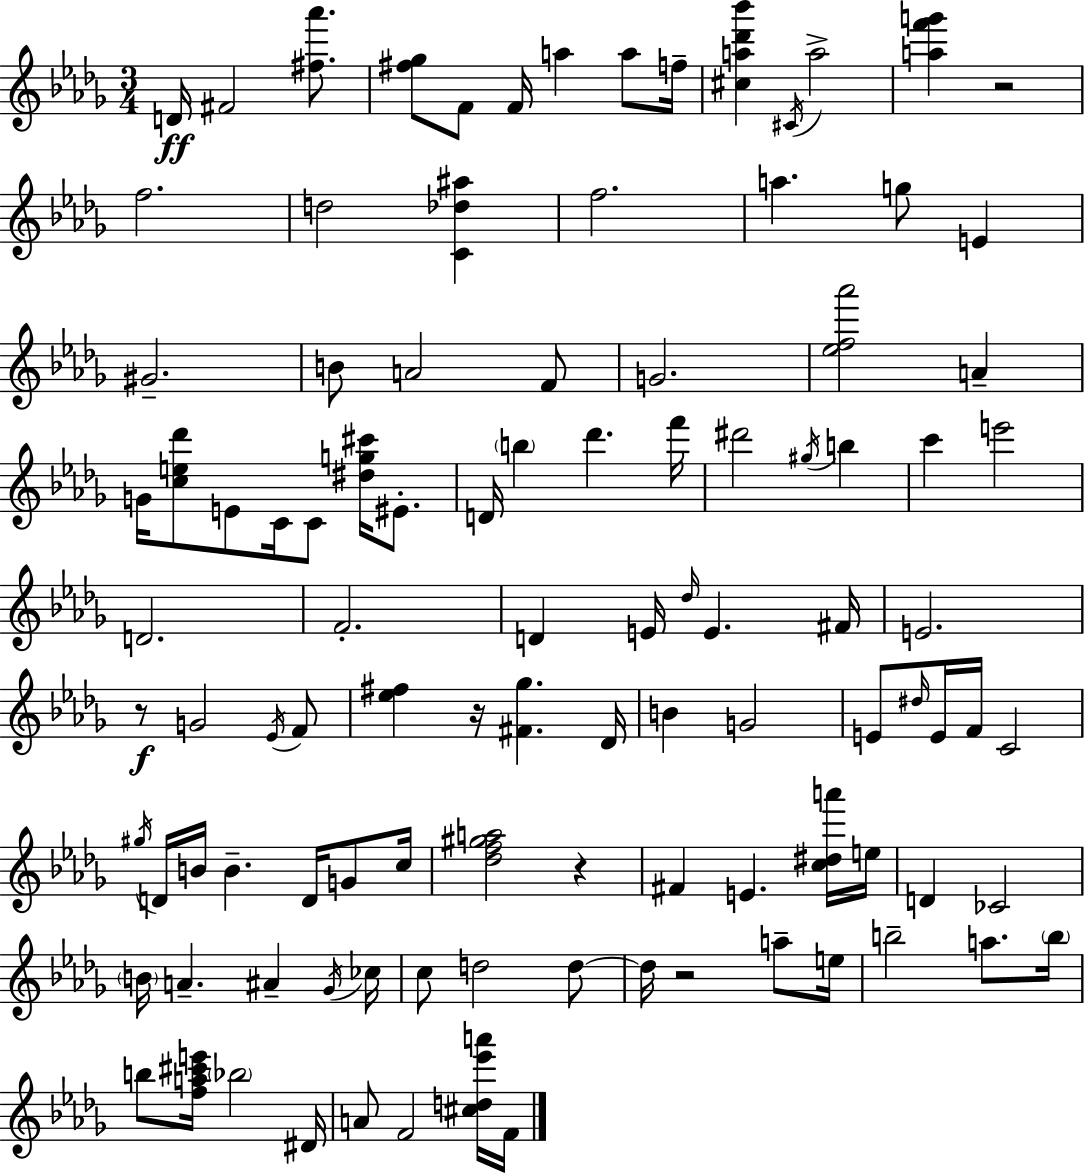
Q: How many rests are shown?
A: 5